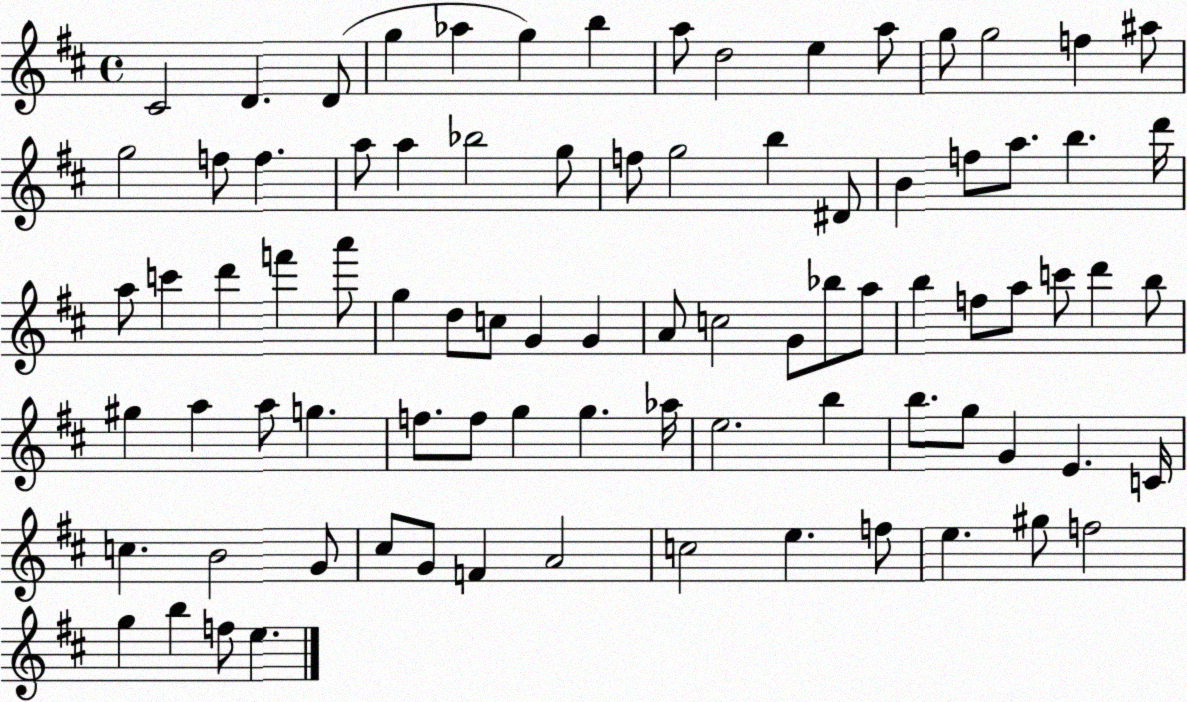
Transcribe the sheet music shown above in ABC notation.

X:1
T:
M:C
L:1/8
K:D
C4 D3 (D | g2 _a2 g2) b2 | a d4 e2 a | g g4 =f2 ^a |
g4 =f =f3 | a a2 _b4 g | =f g4 b2 ^D | B2 =f a3/2 b3 d'/2 |
a =c'2 d'2 =f'2 a' | g2 d =c G2 G2 | A =c4 G _b a | b2 =f a =c' d'2 b |
^g2 a2 a =g3 | =f3/2 =f g2 g3 _a/2 | e6 b2 | b3/2 g G2 E3 =C/2 |
=c3 B4 G | c G =F2 A4 | =c4 e3 =f | e3 ^g =f4 |
g2 b2 =f e3 |]